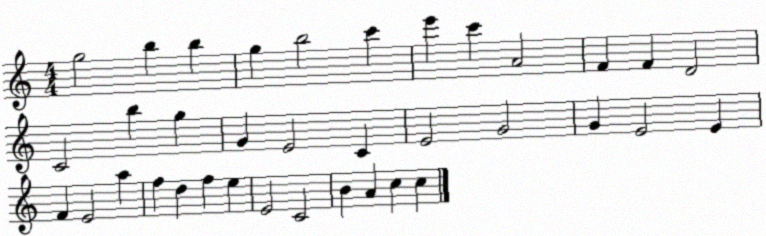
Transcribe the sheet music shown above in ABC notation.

X:1
T:
M:4/4
L:1/8
K:C
g4 b2 b2 | g2 b4 c'2 | e'2 c'2 A4 | F2 F2 D4 |
C4 b2 g2 | G2 E4 C2 | E4 G4 | G2 E4 E2 |
F2 E4 a2 | f2 d2 f2 e2 | E4 C4 | B2 A2 c2 c2 |]